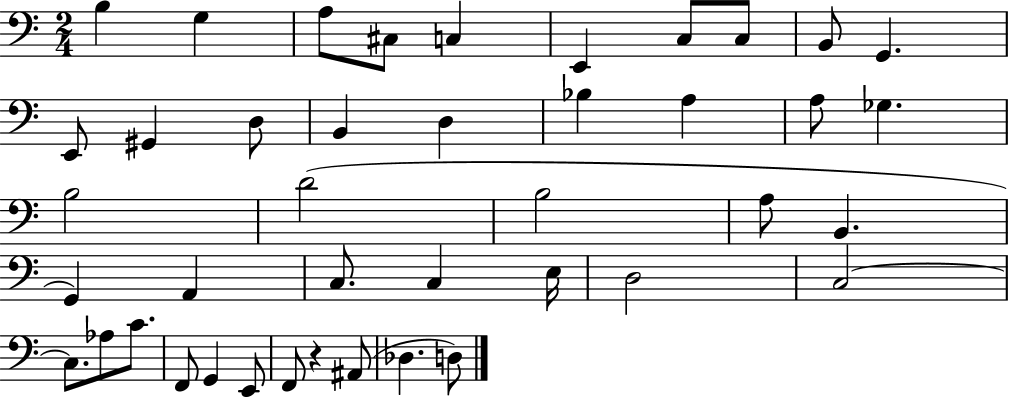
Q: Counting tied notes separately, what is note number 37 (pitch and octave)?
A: E2